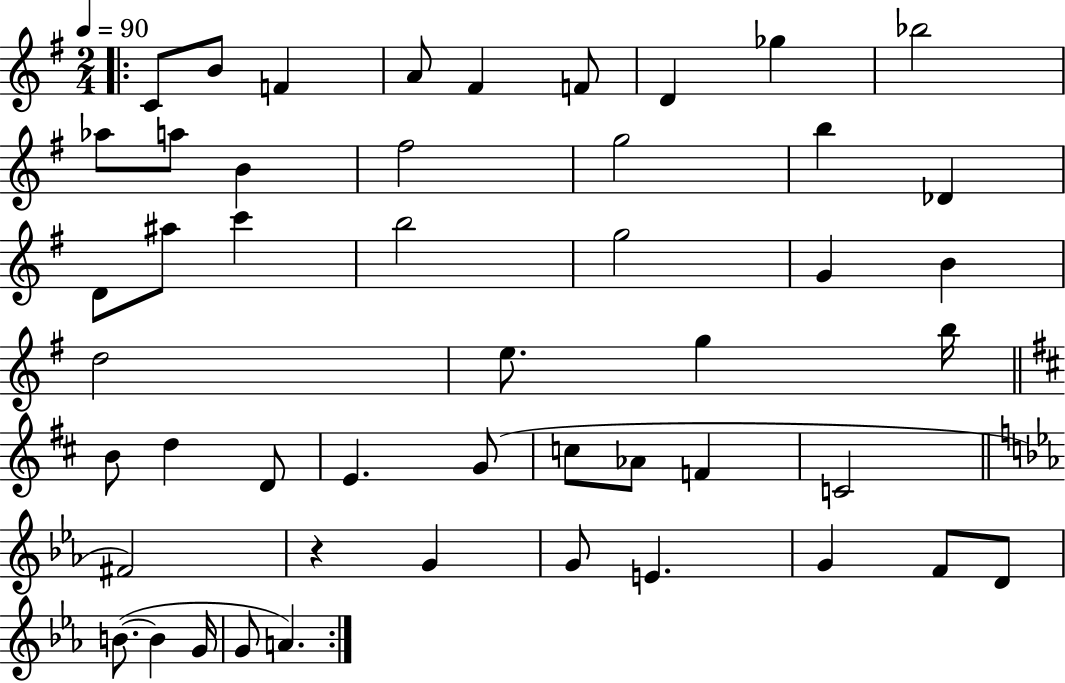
{
  \clef treble
  \numericTimeSignature
  \time 2/4
  \key g \major
  \tempo 4 = 90
  \repeat volta 2 { \bar ".|:" c'8 b'8 f'4 | a'8 fis'4 f'8 | d'4 ges''4 | bes''2 | \break aes''8 a''8 b'4 | fis''2 | g''2 | b''4 des'4 | \break d'8 ais''8 c'''4 | b''2 | g''2 | g'4 b'4 | \break d''2 | e''8. g''4 b''16 | \bar "||" \break \key b \minor b'8 d''4 d'8 | e'4. g'8( | c''8 aes'8 f'4 | c'2 | \break \bar "||" \break \key c \minor fis'2) | r4 g'4 | g'8 e'4. | g'4 f'8 d'8 | \break b'8.~( b'4 g'16 | g'8 a'4.) | }
}